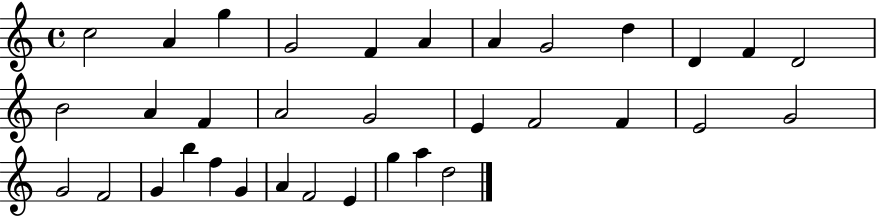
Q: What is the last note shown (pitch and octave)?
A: D5